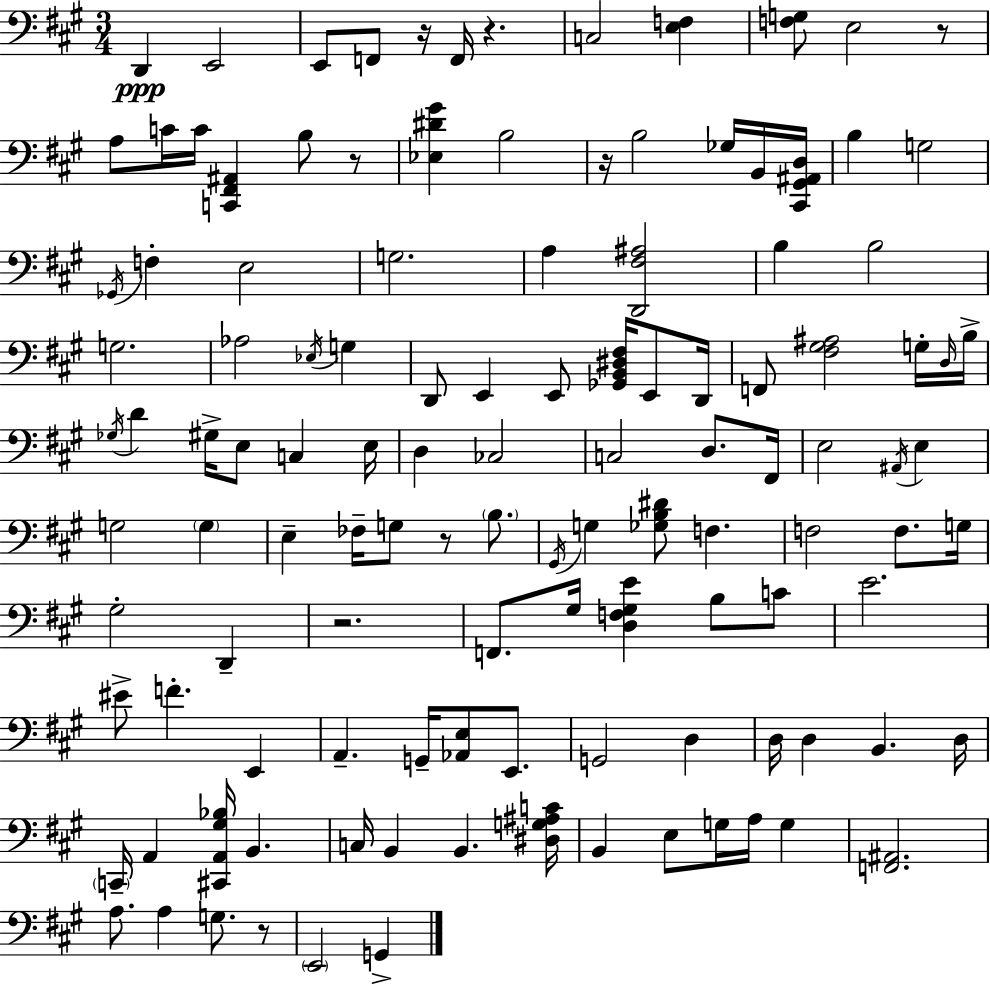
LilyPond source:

{
  \clef bass
  \numericTimeSignature
  \time 3/4
  \key a \major
  d,4\ppp e,2 | e,8 f,8 r16 f,16 r4. | c2 <e f>4 | <f g>8 e2 r8 | \break a8 c'16 c'16 <c, fis, ais,>4 b8 r8 | <ees dis' gis'>4 b2 | r16 b2 ges16 b,16 <cis, gis, ais, d>16 | b4 g2 | \break \acciaccatura { ges,16 } f4-. e2 | g2. | a4 <d, fis ais>2 | b4 b2 | \break g2. | aes2 \acciaccatura { ees16 } g4 | d,8 e,4 e,8 <ges, b, dis fis>16 e,8 d,16 | f,8 <fis gis ais>2 g16-. \grace { d16 } b16-> | \break \acciaccatura { ges16 } d'4 gis16-> e8 c4 e16 | d4 ces2 | c2 d8. fis,16 | e2 \acciaccatura { ais,16 } e4 | \break g2 \parenthesize g4 | e4-- fes16-- g8 r8 \parenthesize b8. | \acciaccatura { gis,16 } g4 <ges b dis'>8 f4. | f2 f8. g16 | \break gis2-. d,4-- | r2. | f,8. gis16 <d f gis e'>4 b8 c'8 | e'2. | \break eis'8-> f'4.-. e,4 | a,4.-- g,16-- <aes, e>8 e,8. | g,2 d4 | d16 d4 b,4. d16 | \break \parenthesize c,16-- a,4 <cis, a, gis bes>16 b,4. | c16 b,4 b,4. <dis g ais c'>16 | b,4 e8 g16 a16 g4 | <f, ais,>2. | \break a8. a4 g8. r8 | \parenthesize e,2 g,4-> | \bar "|."
}